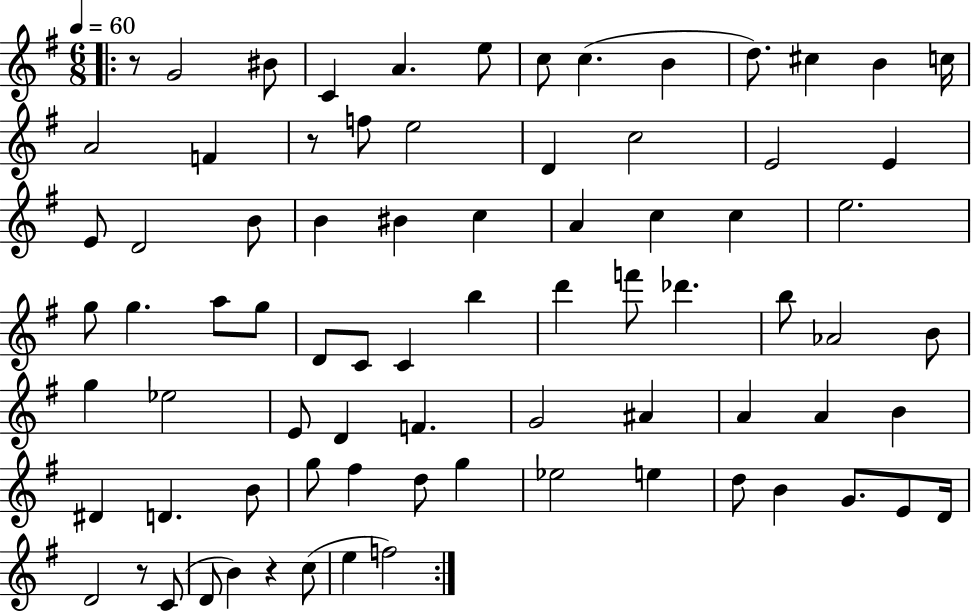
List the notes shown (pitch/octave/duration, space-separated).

R/e G4/h B#4/e C4/q A4/q. E5/e C5/e C5/q. B4/q D5/e. C#5/q B4/q C5/s A4/h F4/q R/e F5/e E5/h D4/q C5/h E4/h E4/q E4/e D4/h B4/e B4/q B#4/q C5/q A4/q C5/q C5/q E5/h. G5/e G5/q. A5/e G5/e D4/e C4/e C4/q B5/q D6/q F6/e Db6/q. B5/e Ab4/h B4/e G5/q Eb5/h E4/e D4/q F4/q. G4/h A#4/q A4/q A4/q B4/q D#4/q D4/q. B4/e G5/e F#5/q D5/e G5/q Eb5/h E5/q D5/e B4/q G4/e. E4/e D4/s D4/h R/e C4/e D4/e B4/q R/q C5/e E5/q F5/h